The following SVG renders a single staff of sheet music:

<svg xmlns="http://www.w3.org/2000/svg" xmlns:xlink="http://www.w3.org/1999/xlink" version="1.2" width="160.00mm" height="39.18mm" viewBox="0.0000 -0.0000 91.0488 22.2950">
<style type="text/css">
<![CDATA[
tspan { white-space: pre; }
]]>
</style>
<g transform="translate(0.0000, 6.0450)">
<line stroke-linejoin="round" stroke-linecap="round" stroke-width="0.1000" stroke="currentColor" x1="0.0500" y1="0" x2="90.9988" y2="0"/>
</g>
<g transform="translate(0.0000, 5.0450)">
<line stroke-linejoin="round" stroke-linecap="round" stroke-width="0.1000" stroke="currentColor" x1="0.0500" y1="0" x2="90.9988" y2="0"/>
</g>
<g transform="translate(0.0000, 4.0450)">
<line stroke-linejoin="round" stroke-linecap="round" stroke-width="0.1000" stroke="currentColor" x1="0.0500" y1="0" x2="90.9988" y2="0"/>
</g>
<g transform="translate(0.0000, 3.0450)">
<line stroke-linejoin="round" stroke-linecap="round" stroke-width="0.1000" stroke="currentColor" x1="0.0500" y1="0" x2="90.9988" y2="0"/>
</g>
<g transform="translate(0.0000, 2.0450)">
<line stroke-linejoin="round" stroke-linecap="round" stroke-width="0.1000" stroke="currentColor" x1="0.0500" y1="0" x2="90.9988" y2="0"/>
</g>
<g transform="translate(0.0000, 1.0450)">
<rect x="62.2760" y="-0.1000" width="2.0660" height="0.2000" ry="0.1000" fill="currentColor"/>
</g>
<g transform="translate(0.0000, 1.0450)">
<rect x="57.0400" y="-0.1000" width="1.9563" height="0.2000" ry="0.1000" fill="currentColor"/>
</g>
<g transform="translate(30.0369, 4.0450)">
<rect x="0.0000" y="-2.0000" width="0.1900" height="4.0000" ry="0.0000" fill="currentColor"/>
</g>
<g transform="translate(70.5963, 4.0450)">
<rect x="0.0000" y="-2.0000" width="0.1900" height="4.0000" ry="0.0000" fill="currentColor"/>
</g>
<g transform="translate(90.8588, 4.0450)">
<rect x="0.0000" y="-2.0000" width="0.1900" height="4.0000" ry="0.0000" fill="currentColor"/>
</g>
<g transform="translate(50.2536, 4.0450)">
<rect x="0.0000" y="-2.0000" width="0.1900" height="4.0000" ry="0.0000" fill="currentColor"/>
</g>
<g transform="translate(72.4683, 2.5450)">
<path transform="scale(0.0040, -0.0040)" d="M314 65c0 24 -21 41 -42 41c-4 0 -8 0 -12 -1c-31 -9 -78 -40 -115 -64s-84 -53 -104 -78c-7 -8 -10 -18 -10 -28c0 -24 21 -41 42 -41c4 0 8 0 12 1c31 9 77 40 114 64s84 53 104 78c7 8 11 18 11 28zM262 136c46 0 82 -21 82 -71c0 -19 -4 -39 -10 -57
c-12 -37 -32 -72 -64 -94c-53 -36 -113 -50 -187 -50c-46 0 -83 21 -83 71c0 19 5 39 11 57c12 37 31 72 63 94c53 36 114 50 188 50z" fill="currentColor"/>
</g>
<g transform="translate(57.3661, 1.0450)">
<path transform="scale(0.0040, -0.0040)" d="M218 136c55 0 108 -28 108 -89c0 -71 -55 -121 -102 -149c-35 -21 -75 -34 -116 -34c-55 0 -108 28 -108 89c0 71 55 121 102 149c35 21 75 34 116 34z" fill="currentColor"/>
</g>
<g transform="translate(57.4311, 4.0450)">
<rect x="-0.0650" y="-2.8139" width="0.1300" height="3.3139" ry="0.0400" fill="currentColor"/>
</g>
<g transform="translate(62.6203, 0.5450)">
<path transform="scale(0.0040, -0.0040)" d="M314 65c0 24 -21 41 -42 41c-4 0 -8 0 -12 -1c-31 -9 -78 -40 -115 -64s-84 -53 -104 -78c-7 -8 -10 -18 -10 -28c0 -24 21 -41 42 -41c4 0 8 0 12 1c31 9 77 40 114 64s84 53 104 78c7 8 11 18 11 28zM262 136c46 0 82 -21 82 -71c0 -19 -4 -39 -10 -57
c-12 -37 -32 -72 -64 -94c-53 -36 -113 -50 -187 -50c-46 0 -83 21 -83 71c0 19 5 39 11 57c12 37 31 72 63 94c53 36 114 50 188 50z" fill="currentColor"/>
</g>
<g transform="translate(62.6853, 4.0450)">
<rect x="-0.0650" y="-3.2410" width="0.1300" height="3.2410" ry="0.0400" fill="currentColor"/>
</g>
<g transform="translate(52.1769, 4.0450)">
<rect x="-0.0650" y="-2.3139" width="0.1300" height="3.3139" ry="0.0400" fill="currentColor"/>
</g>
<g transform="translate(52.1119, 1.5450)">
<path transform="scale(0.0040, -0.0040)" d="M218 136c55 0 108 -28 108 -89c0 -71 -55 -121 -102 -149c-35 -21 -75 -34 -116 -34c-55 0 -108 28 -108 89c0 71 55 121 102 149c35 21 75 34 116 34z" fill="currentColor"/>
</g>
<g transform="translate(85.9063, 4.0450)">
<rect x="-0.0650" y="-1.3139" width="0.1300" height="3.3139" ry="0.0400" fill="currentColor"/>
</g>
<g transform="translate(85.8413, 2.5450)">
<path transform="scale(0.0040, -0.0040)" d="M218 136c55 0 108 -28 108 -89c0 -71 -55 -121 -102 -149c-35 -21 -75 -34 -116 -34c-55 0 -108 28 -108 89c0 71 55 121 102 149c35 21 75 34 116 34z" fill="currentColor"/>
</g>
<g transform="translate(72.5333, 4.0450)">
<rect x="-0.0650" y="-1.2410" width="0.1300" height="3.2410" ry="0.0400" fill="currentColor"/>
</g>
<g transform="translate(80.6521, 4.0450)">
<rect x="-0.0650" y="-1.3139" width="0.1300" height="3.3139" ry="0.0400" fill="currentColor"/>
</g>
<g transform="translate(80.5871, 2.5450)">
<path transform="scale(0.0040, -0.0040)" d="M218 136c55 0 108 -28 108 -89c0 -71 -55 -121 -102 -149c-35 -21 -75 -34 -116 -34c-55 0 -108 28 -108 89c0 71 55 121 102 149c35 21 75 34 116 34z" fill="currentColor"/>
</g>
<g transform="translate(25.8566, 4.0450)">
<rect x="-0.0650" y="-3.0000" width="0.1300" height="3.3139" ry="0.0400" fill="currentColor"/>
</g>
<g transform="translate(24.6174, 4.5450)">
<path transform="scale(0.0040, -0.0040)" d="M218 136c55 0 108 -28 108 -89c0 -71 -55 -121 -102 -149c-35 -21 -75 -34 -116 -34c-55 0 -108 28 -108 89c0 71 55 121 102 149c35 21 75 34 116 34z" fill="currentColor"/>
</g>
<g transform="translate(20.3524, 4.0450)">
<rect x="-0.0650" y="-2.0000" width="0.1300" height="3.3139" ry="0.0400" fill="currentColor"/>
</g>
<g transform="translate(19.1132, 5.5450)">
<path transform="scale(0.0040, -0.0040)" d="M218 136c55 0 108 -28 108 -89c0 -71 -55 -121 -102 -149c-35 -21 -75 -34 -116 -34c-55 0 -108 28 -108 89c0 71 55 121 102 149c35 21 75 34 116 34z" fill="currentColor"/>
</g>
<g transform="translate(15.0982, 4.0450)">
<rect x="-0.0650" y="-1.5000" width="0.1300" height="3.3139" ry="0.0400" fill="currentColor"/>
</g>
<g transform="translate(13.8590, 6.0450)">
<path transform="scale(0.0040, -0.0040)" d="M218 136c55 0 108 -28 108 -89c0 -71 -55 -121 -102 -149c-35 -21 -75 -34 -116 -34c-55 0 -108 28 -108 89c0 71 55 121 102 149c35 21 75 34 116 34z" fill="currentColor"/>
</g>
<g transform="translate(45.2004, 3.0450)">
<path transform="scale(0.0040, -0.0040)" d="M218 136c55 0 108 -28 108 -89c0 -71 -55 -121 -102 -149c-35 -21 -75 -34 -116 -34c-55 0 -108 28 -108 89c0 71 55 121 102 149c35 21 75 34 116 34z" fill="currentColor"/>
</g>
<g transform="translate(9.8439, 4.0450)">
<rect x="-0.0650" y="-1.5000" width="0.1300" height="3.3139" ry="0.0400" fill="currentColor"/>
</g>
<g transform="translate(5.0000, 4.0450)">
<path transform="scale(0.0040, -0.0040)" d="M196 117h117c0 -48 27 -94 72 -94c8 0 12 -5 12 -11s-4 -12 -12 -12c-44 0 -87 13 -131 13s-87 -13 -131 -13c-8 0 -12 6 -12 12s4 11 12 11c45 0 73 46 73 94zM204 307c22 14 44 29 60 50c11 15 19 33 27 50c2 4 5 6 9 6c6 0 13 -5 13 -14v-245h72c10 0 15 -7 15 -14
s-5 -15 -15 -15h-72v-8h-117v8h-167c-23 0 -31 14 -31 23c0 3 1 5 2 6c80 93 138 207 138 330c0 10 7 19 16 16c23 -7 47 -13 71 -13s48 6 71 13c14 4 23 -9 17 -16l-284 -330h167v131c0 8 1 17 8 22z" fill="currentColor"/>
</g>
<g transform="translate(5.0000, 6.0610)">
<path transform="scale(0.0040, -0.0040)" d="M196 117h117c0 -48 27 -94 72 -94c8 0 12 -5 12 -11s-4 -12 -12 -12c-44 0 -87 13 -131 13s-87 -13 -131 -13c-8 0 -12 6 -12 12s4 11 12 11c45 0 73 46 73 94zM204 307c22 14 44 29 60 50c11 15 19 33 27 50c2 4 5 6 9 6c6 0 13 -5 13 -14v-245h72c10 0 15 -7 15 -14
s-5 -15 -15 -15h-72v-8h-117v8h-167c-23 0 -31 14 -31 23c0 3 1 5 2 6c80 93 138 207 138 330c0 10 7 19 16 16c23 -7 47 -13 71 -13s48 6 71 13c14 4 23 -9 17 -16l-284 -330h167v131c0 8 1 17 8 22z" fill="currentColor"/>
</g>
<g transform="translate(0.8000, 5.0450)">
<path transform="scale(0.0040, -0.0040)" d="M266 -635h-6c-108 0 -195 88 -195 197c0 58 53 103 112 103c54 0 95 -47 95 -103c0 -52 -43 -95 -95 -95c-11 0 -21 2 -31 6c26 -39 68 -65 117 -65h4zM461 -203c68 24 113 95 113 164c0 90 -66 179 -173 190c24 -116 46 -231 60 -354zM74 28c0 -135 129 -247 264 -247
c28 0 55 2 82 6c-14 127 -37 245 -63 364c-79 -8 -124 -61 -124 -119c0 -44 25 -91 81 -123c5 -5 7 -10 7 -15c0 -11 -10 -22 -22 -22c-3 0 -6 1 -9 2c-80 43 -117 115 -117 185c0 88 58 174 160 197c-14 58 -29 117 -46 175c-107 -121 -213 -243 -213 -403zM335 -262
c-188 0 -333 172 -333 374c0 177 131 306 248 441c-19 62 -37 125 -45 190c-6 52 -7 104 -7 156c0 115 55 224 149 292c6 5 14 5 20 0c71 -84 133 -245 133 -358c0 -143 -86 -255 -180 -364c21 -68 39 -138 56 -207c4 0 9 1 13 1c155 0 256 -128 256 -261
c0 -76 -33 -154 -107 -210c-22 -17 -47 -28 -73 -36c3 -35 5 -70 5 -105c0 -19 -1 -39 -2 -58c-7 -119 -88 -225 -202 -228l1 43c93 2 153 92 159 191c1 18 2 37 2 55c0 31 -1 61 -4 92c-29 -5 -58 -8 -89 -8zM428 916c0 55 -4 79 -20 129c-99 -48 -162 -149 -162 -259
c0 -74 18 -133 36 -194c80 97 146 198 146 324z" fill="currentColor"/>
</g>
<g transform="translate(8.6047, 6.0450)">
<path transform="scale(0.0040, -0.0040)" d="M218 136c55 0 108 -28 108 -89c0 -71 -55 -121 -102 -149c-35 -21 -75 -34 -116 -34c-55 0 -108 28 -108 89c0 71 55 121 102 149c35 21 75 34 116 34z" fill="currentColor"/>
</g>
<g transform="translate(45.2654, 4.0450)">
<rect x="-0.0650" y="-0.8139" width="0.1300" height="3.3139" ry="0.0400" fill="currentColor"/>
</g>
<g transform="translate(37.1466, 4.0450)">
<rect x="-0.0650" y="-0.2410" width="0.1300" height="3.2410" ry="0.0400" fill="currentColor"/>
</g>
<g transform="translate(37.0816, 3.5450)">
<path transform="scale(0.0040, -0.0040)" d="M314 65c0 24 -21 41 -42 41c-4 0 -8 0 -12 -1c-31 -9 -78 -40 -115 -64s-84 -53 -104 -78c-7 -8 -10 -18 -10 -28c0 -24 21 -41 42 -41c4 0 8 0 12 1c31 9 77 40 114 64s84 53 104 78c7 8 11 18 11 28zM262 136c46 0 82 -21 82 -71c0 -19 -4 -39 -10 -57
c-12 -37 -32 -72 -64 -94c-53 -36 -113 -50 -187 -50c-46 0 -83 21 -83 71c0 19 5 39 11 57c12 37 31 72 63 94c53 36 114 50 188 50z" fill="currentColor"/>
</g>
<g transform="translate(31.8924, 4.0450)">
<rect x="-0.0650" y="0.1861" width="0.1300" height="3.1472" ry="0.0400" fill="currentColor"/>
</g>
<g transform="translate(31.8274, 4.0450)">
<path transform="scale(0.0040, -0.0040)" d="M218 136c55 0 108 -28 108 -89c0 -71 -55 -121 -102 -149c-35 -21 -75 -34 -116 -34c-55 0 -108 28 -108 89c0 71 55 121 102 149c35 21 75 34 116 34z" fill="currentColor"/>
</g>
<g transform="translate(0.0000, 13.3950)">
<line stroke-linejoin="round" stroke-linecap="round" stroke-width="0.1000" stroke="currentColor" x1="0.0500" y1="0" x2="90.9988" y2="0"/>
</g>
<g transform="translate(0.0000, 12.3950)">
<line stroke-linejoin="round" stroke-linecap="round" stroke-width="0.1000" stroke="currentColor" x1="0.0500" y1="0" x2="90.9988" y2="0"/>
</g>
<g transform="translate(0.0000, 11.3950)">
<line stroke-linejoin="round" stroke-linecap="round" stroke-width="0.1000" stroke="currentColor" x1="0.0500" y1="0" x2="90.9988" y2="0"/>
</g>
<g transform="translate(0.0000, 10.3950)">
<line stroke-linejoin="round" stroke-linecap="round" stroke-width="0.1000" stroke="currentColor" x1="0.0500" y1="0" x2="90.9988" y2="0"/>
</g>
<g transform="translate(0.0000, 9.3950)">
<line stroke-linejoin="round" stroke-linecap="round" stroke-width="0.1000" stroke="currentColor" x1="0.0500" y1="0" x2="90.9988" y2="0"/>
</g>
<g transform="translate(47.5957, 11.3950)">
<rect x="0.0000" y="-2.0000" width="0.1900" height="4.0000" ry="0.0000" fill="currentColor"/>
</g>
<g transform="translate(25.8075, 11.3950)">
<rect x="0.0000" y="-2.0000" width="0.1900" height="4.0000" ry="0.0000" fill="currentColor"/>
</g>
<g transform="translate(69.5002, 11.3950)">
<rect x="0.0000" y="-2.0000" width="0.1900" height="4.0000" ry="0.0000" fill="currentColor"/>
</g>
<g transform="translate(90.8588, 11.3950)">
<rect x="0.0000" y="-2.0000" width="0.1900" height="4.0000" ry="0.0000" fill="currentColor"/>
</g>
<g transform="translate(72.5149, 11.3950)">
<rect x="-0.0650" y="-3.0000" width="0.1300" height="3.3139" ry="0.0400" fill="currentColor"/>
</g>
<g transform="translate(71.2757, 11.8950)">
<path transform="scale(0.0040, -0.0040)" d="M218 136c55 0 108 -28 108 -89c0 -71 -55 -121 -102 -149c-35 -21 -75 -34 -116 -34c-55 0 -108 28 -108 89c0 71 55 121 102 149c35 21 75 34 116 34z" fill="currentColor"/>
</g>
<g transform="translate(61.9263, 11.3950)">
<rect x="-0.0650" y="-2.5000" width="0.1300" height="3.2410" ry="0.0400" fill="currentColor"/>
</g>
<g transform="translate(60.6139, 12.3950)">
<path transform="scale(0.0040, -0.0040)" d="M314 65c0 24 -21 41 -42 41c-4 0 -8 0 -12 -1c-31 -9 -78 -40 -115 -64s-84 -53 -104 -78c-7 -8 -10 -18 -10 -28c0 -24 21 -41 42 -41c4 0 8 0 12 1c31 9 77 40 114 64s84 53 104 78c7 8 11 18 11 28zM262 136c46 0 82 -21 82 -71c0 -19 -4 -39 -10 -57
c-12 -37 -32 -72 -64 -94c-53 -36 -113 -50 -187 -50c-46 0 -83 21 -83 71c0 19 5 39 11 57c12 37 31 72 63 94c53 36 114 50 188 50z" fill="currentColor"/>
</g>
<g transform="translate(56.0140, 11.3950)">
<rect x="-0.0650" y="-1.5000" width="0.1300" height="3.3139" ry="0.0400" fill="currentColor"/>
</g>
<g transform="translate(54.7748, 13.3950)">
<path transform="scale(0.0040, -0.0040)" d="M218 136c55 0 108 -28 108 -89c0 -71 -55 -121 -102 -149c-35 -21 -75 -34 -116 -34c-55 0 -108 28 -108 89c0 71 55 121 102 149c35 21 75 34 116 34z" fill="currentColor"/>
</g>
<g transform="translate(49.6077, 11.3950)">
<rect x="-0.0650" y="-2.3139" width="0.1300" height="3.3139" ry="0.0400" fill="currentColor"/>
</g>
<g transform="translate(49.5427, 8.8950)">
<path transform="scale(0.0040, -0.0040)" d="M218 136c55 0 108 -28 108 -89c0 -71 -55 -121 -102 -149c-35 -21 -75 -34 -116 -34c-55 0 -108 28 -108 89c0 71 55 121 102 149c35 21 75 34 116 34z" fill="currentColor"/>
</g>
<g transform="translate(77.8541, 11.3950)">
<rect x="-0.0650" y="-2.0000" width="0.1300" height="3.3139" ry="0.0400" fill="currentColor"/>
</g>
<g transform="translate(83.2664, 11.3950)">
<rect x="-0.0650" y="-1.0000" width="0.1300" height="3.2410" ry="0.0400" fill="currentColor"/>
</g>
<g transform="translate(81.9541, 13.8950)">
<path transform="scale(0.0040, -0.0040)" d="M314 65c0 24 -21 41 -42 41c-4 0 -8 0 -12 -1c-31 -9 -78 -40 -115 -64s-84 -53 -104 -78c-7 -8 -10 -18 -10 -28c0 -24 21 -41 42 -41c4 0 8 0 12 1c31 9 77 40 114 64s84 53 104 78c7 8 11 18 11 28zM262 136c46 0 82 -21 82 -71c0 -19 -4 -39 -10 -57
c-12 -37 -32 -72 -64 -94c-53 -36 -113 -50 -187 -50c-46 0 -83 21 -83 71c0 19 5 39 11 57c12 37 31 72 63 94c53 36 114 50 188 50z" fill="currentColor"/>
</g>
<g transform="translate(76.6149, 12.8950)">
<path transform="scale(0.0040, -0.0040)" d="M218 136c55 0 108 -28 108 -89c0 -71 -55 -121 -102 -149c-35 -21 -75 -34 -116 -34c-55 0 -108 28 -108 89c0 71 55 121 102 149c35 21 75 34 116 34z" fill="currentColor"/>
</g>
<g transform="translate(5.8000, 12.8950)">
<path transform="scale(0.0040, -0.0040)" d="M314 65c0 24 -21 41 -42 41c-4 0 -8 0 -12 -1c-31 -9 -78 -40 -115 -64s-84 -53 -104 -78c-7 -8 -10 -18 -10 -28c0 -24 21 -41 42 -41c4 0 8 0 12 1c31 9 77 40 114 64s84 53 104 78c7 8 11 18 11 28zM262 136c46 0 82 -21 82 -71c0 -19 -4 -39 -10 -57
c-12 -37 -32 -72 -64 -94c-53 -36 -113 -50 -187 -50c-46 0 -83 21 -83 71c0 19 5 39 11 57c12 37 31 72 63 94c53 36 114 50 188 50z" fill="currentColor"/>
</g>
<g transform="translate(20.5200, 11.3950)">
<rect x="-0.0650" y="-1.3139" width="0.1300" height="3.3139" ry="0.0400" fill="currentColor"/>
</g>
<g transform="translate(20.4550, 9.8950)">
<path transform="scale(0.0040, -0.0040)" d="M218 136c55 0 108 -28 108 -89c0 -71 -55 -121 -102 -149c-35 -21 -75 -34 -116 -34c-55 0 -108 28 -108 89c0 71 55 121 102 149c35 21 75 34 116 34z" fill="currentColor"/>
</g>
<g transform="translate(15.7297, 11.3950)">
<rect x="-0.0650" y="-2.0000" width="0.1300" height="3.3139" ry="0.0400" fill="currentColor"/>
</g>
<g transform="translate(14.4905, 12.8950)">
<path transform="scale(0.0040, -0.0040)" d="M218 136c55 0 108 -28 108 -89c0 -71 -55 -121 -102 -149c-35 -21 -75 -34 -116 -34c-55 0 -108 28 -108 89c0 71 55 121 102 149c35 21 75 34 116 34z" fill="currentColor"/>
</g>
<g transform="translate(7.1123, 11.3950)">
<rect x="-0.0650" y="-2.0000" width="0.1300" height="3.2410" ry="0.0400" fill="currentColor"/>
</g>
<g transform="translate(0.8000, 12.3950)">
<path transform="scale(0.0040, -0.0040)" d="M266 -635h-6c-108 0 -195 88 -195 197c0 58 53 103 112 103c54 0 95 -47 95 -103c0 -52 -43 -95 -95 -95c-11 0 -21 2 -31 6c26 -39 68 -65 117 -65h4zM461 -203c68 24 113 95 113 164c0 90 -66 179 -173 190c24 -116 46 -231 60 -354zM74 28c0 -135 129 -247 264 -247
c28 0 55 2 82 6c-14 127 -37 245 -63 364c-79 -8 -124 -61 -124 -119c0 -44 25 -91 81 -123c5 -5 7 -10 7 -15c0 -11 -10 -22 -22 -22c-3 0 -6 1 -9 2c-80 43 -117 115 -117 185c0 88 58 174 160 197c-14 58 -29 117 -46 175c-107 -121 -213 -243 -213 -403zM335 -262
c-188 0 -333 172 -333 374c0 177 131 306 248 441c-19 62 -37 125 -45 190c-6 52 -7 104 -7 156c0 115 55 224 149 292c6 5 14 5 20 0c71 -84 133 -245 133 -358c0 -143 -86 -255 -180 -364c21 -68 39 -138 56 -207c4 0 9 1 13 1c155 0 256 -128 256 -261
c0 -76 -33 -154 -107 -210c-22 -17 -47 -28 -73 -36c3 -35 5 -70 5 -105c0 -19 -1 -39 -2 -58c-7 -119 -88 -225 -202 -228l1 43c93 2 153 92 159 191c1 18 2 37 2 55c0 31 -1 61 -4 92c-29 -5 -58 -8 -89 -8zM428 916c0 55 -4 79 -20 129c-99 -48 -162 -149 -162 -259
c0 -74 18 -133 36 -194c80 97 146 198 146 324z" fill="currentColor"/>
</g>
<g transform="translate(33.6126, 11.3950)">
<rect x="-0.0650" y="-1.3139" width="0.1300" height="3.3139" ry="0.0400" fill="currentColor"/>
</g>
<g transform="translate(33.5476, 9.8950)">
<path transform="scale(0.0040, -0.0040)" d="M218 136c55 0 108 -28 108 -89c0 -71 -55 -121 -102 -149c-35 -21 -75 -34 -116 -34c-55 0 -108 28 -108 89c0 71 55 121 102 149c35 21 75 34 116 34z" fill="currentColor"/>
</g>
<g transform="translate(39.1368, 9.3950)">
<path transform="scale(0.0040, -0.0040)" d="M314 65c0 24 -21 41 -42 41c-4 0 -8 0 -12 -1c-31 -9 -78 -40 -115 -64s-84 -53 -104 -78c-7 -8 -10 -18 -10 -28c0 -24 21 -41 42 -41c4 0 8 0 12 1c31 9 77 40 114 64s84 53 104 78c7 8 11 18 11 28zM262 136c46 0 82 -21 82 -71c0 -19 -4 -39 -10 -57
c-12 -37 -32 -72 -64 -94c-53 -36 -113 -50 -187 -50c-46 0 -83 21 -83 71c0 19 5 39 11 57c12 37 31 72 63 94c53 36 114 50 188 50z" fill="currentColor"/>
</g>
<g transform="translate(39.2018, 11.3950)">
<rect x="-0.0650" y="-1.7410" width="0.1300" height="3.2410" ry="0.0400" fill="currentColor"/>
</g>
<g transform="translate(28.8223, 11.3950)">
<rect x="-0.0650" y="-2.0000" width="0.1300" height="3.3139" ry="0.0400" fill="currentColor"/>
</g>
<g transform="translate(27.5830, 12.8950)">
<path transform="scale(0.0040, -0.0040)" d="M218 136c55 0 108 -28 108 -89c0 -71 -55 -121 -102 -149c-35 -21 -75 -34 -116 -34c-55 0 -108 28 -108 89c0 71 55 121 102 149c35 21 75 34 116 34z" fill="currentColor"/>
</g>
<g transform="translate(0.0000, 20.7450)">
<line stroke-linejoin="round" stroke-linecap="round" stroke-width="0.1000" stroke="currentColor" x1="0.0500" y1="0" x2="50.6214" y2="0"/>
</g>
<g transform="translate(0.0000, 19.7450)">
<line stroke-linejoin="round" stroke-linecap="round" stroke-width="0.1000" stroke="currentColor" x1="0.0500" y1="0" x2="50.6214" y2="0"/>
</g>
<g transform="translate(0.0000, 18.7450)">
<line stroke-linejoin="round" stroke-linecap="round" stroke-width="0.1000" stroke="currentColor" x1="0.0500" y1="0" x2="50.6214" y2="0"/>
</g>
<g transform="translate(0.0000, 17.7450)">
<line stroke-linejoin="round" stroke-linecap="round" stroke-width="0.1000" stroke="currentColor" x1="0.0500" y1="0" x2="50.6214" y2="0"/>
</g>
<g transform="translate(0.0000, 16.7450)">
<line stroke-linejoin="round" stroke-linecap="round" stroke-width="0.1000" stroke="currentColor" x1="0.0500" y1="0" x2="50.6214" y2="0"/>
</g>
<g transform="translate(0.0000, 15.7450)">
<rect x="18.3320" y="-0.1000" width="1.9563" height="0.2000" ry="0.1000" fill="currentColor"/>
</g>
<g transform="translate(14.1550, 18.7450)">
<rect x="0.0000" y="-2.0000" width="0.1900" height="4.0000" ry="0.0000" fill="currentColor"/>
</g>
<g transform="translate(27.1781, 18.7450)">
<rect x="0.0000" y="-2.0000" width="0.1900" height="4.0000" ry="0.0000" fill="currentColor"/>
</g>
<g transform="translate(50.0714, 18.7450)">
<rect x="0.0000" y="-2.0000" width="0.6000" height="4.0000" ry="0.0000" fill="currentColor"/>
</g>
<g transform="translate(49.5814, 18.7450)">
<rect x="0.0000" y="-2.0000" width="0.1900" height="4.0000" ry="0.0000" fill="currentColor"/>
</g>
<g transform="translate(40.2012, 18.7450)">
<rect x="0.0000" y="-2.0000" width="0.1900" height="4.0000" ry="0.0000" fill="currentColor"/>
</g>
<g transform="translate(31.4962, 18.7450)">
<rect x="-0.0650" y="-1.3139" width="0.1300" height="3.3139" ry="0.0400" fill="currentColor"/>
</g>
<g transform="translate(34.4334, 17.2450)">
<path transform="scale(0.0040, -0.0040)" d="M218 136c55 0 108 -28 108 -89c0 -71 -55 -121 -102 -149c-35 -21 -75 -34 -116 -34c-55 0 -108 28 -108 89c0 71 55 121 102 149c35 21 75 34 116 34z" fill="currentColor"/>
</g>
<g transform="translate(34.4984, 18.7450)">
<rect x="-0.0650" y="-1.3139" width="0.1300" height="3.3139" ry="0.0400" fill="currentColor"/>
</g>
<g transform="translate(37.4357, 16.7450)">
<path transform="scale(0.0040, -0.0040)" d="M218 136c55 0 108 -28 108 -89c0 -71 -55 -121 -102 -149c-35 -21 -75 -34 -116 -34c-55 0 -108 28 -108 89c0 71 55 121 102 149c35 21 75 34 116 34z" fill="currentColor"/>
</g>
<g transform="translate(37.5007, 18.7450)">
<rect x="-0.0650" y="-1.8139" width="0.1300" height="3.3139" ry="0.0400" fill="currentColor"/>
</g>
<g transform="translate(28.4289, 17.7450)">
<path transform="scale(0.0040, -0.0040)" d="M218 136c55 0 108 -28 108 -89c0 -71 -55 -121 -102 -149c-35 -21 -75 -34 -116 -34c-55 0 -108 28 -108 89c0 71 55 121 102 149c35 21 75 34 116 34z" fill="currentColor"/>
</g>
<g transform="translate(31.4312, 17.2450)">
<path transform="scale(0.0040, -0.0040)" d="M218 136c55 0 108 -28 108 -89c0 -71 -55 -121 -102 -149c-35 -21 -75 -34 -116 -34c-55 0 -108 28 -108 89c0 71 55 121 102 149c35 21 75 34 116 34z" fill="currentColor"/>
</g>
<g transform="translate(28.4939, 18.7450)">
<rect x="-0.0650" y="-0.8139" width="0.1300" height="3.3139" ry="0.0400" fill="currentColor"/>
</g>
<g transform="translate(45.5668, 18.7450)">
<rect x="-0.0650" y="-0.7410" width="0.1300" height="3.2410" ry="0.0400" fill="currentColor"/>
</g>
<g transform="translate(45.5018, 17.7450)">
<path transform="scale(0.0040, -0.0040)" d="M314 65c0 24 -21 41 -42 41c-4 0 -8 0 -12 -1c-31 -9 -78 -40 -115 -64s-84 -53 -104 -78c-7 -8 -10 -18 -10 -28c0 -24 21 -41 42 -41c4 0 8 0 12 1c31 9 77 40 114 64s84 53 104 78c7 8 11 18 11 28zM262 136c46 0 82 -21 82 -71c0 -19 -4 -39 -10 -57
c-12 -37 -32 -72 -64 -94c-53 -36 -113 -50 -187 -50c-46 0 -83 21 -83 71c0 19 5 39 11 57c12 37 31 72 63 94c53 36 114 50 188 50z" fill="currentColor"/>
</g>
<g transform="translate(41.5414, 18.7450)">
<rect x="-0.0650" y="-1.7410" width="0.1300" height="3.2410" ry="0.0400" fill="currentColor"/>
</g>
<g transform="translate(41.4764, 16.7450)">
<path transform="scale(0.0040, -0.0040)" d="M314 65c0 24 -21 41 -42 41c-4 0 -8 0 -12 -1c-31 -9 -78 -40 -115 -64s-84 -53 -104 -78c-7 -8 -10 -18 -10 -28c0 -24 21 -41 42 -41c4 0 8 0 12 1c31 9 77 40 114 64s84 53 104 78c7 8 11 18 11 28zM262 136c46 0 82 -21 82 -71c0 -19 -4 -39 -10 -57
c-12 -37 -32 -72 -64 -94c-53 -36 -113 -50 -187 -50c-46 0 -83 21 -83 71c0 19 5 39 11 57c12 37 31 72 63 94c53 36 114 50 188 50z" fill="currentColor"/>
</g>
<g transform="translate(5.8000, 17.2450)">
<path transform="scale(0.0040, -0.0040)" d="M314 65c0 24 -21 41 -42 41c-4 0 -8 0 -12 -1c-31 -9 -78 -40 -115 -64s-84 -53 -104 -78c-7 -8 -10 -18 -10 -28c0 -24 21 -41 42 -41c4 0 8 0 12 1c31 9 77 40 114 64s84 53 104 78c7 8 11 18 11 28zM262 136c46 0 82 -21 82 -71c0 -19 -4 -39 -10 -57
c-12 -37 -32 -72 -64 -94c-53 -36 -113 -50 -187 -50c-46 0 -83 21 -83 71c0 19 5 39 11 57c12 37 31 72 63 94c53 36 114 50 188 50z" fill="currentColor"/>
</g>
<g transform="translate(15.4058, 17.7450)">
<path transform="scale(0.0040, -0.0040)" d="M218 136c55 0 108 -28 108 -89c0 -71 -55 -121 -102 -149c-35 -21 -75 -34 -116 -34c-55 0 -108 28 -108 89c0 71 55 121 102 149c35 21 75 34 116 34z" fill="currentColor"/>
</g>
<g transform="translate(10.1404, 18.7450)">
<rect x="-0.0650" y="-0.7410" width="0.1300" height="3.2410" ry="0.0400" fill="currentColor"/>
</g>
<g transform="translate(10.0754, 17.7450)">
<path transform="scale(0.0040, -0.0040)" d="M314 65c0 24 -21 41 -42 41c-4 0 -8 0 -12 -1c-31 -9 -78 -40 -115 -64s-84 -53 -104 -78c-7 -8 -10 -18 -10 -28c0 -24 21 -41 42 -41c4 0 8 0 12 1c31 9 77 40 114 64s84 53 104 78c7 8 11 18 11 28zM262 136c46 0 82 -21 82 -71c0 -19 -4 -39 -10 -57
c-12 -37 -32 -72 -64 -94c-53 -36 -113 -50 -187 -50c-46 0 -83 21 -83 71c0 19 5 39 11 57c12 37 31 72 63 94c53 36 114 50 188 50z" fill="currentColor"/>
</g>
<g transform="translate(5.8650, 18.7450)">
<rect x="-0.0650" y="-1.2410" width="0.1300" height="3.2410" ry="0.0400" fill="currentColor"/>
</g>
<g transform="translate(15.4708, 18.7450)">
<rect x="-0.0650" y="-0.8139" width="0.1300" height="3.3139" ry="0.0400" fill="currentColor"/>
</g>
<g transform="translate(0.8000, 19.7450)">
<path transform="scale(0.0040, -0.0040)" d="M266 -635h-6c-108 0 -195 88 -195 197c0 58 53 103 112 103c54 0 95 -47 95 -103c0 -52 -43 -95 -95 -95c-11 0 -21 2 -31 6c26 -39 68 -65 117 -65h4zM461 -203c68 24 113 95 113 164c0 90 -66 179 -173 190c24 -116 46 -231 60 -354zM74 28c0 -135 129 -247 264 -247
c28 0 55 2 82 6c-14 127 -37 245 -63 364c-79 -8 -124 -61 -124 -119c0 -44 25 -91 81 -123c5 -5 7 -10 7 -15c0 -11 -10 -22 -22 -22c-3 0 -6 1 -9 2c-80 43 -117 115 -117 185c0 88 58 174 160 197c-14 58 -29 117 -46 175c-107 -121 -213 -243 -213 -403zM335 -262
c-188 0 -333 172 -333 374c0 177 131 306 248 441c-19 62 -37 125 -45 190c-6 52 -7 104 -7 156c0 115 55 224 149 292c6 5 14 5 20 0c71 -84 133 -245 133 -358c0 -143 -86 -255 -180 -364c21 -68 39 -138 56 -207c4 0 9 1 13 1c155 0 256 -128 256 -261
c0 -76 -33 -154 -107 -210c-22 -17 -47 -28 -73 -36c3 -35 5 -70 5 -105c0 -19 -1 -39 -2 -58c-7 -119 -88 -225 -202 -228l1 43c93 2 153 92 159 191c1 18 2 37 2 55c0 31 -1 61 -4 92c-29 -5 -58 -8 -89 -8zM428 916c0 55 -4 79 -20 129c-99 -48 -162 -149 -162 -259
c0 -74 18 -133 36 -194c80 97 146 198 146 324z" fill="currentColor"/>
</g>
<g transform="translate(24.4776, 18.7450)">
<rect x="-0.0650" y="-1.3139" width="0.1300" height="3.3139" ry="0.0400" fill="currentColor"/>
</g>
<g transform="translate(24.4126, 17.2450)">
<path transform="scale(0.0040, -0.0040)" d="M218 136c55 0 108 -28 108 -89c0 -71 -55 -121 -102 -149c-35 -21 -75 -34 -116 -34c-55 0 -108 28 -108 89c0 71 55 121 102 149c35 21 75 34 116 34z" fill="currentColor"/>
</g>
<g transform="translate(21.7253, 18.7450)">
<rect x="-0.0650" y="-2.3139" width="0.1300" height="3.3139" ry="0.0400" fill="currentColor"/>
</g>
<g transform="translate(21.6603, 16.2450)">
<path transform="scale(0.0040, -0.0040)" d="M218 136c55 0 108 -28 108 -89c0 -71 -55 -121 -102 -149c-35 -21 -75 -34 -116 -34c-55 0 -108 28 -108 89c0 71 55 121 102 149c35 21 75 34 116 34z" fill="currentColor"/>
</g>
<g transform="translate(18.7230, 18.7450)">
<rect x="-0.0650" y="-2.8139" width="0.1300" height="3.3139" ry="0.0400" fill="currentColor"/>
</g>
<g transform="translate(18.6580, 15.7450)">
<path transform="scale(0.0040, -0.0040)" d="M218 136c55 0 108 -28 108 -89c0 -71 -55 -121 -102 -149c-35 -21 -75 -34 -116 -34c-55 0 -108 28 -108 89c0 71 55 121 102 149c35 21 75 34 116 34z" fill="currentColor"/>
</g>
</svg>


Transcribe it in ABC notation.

X:1
T:
M:4/4
L:1/8
K:C
E2 E2 F2 A2 | B2 c4 d2 | g2 a2 b4 | e4 e2 e2 |
F4 F2 e2 | F2 e2 f4 | g2 E2 G4 | A2 F2 D4 |
e4 d4 | d2 a2 g2 e2 | d2 e2 e2 f2 | f4 d4 |]